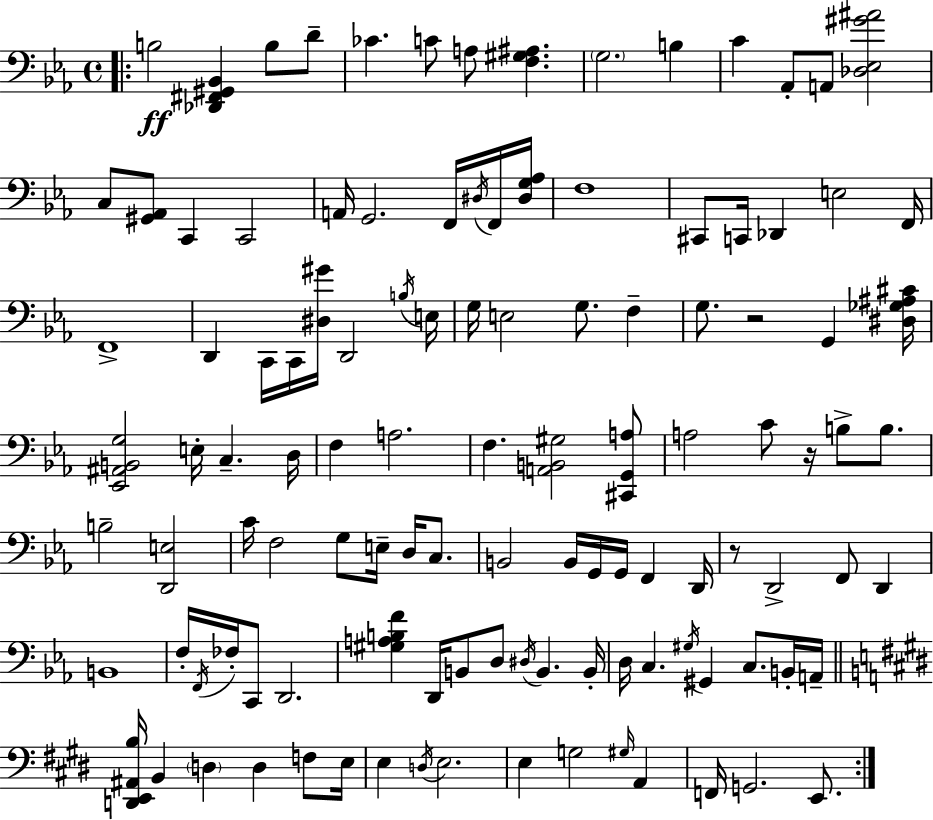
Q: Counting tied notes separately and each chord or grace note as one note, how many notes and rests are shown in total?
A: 114